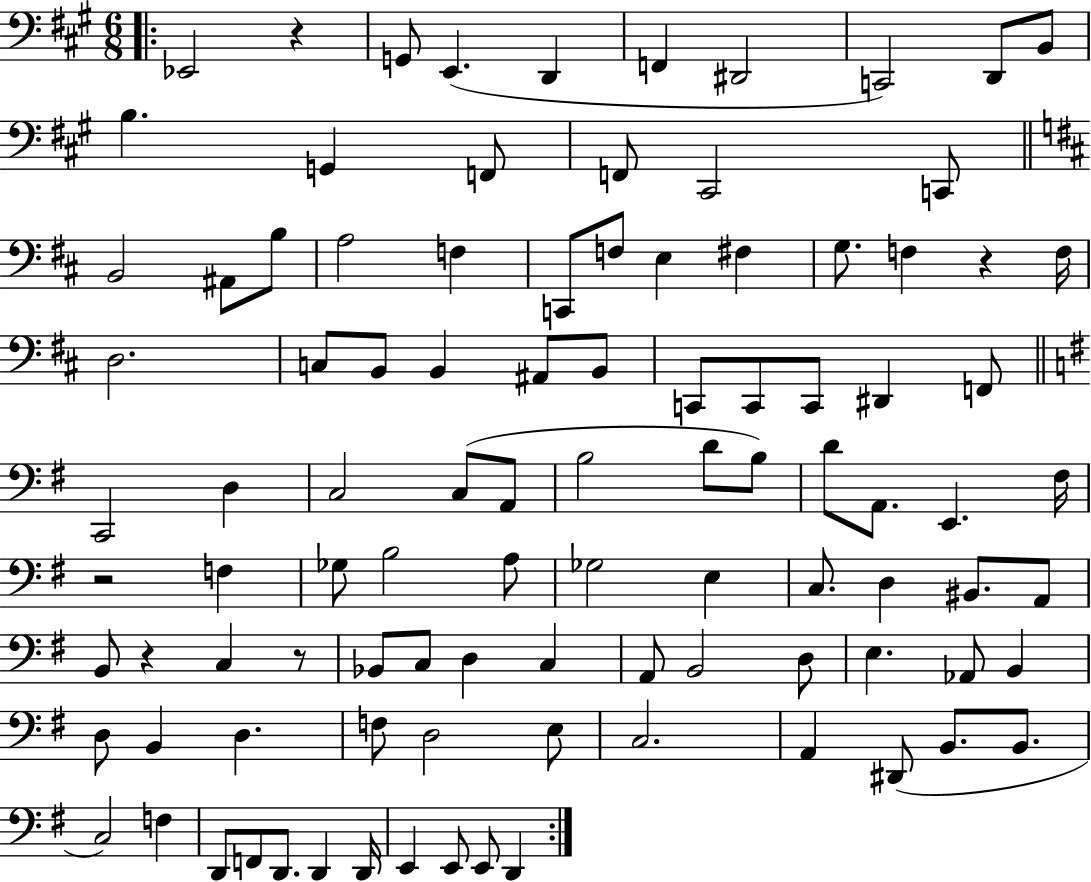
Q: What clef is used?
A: bass